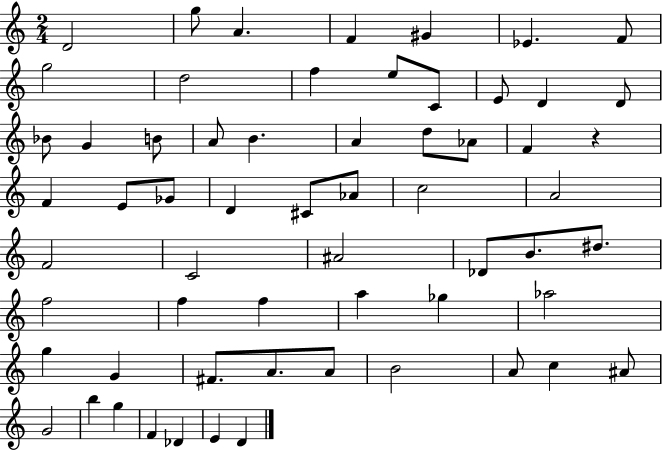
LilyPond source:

{
  \clef treble
  \numericTimeSignature
  \time 2/4
  \key c \major
  d'2 | g''8 a'4. | f'4 gis'4 | ees'4. f'8 | \break g''2 | d''2 | f''4 e''8 c'8 | e'8 d'4 d'8 | \break bes'8 g'4 b'8 | a'8 b'4. | a'4 d''8 aes'8 | f'4 r4 | \break f'4 e'8 ges'8 | d'4 cis'8 aes'8 | c''2 | a'2 | \break f'2 | c'2 | ais'2 | des'8 b'8. dis''8. | \break f''2 | f''4 f''4 | a''4 ges''4 | aes''2 | \break g''4 g'4 | fis'8. a'8. a'8 | b'2 | a'8 c''4 ais'8 | \break g'2 | b''4 g''4 | f'4 des'4 | e'4 d'4 | \break \bar "|."
}